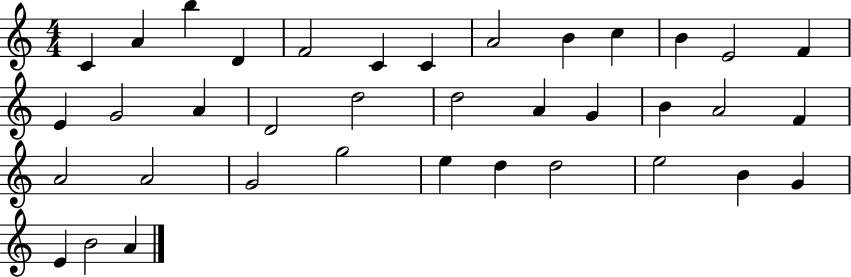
C4/q A4/q B5/q D4/q F4/h C4/q C4/q A4/h B4/q C5/q B4/q E4/h F4/q E4/q G4/h A4/q D4/h D5/h D5/h A4/q G4/q B4/q A4/h F4/q A4/h A4/h G4/h G5/h E5/q D5/q D5/h E5/h B4/q G4/q E4/q B4/h A4/q